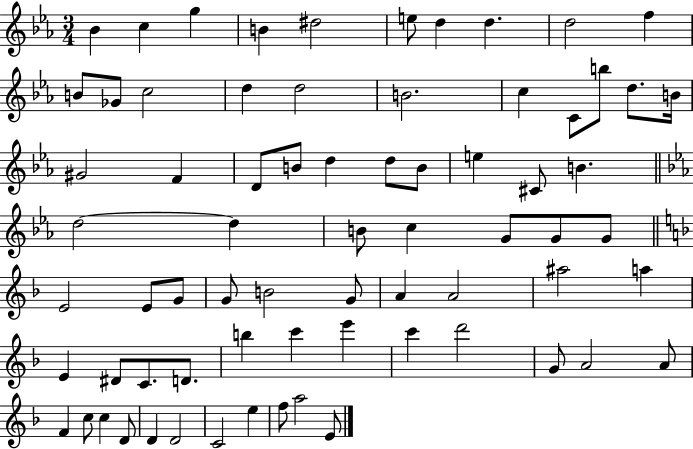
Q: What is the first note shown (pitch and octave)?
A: Bb4